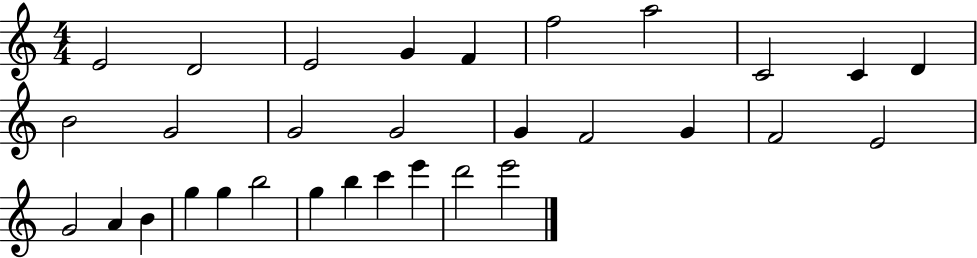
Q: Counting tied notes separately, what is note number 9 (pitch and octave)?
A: C4